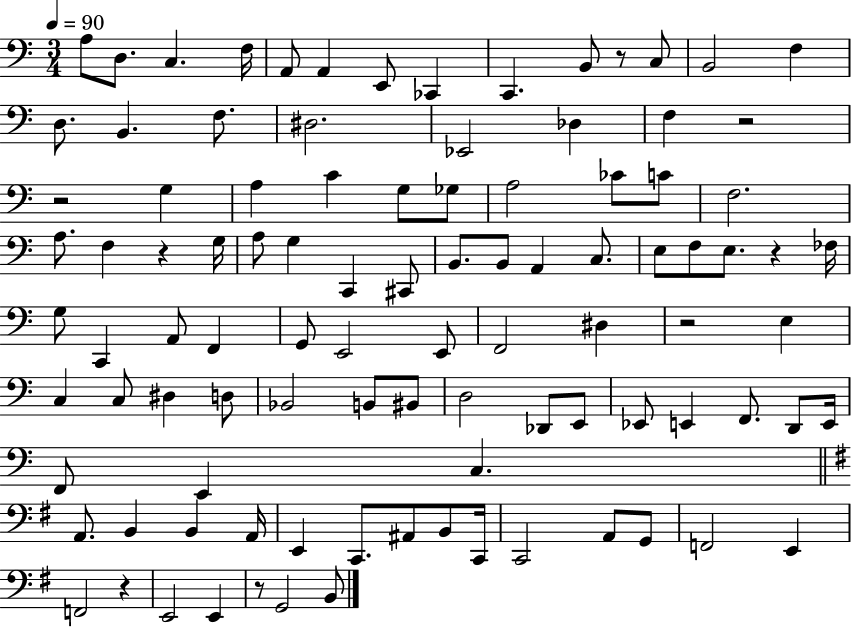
A3/e D3/e. C3/q. F3/s A2/e A2/q E2/e Cb2/q C2/q. B2/e R/e C3/e B2/h F3/q D3/e. B2/q. F3/e. D#3/h. Eb2/h Db3/q F3/q R/h R/h G3/q A3/q C4/q G3/e Gb3/e A3/h Cb4/e C4/e F3/h. A3/e. F3/q R/q G3/s A3/e G3/q C2/q C#2/e B2/e. B2/e A2/q C3/e. E3/e F3/e E3/e. R/q Fb3/s G3/e C2/q A2/e F2/q G2/e E2/h E2/e F2/h D#3/q R/h E3/q C3/q C3/e D#3/q D3/e Bb2/h B2/e B#2/e D3/h Db2/e E2/e Eb2/e E2/q F2/e. D2/e E2/s F2/e E2/q C3/q. A2/e. B2/q B2/q A2/s E2/q C2/e. A#2/e B2/e C2/s C2/h A2/e G2/e F2/h E2/q F2/h R/q E2/h E2/q R/e G2/h B2/e